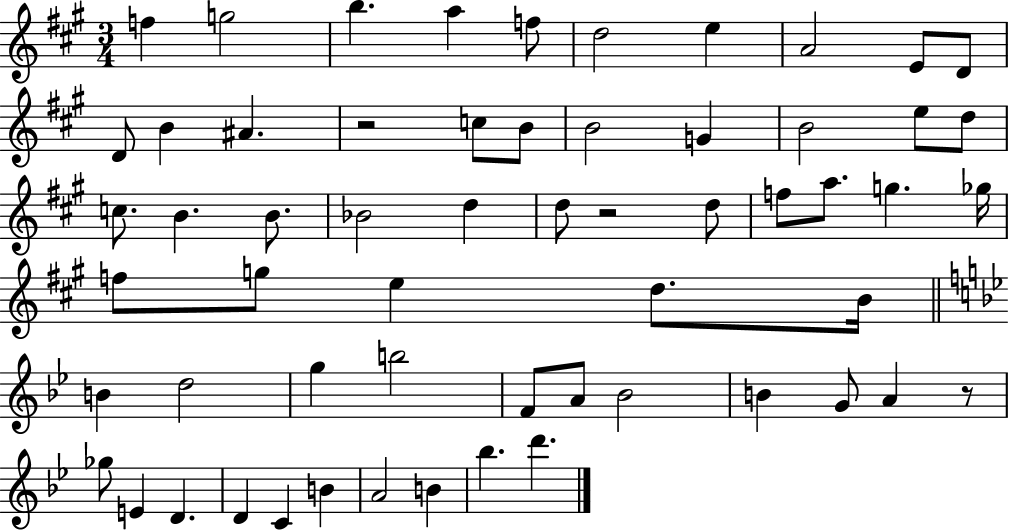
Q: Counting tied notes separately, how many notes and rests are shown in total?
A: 59